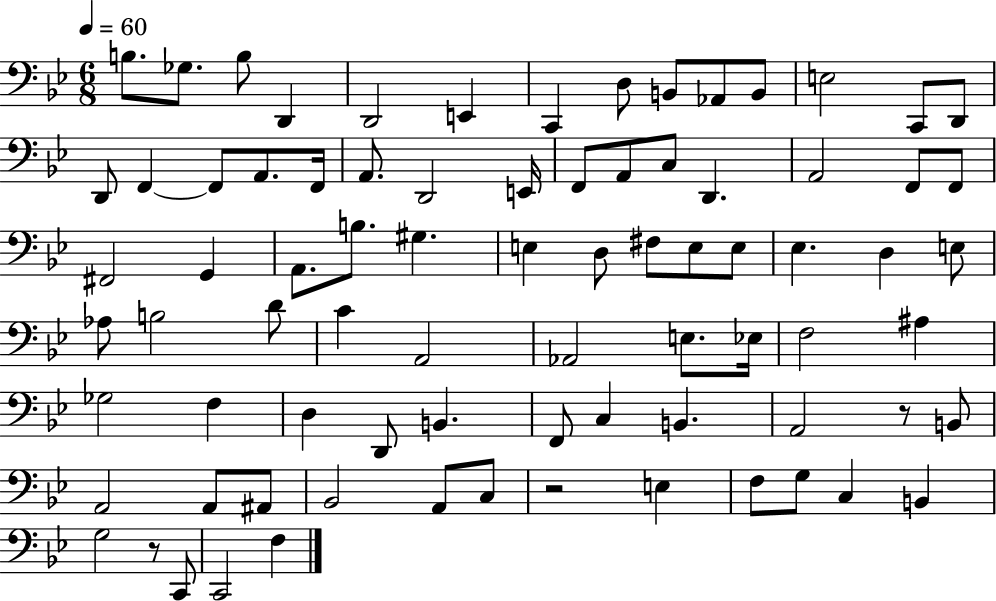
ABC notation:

X:1
T:
M:6/8
L:1/8
Q:1/4=60
K:Bb clef=bass
=B,3/2 _G,3/2 =B, D,,2 | D,,4 =E,,2 | C,,2 D, =B,, _A,, =B,, | =E,4 C,, D,, |
D,, F,,2- F,, A,,3/2 F,,/2 | A,,3/2 D,,4 =E,,/2 | F,, A,, C, D,,3 | A,,4 F,, F,, |
^F,,4 G,,2 | A,,3/2 =B,3/2 ^G,3 | =E,2 D, ^F, =E, =E, | E,3 D,2 =E, |
_A, =B,4 D | C2 A,,4 | _A,,4 =E,3/2 _E,/2 | F,4 ^A,2 |
_G,4 F,2 | D,2 D,, =B,,3 | F,, C,2 =B,,3 | A,,4 z =B,, |
A,,4 A,, ^A,, | B,,4 A,, C, | z4 =E,2 | F, G, C,2 =B,,2 |
G,4 z C,, | C,,4 F,2 |]